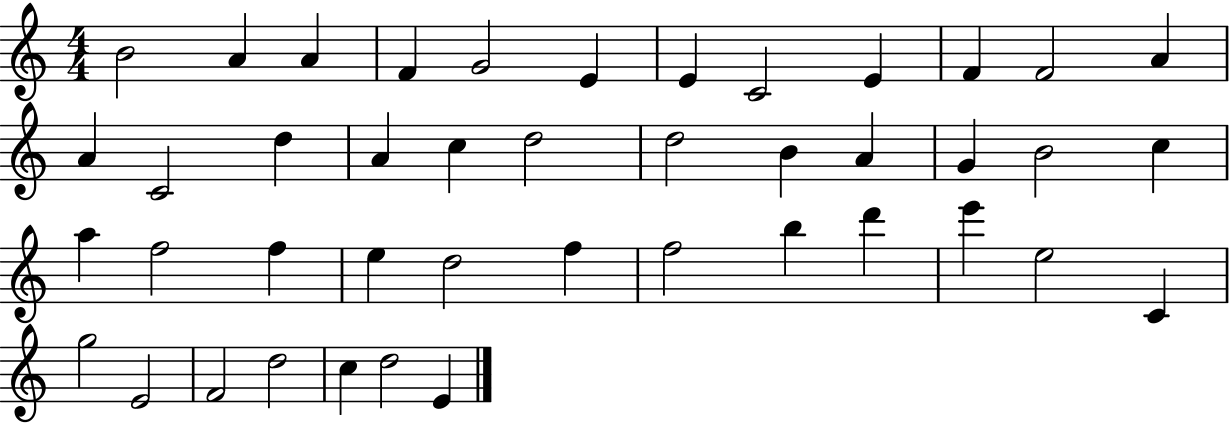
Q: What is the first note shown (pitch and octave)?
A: B4